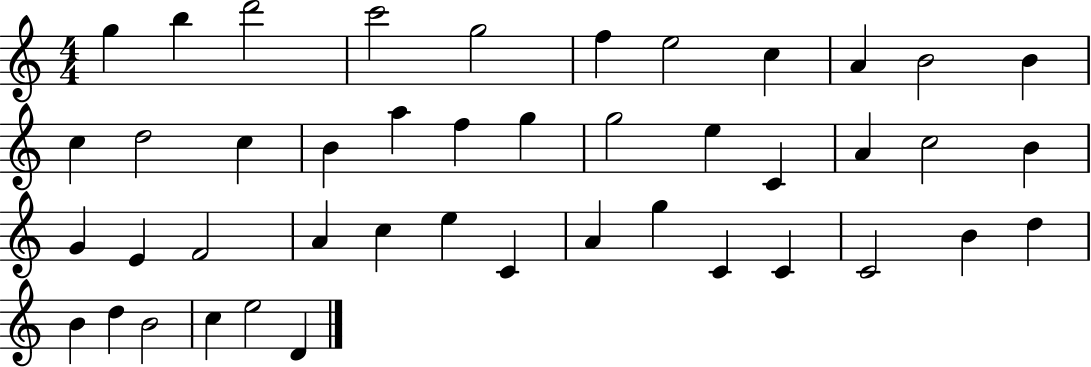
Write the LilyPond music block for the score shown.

{
  \clef treble
  \numericTimeSignature
  \time 4/4
  \key c \major
  g''4 b''4 d'''2 | c'''2 g''2 | f''4 e''2 c''4 | a'4 b'2 b'4 | \break c''4 d''2 c''4 | b'4 a''4 f''4 g''4 | g''2 e''4 c'4 | a'4 c''2 b'4 | \break g'4 e'4 f'2 | a'4 c''4 e''4 c'4 | a'4 g''4 c'4 c'4 | c'2 b'4 d''4 | \break b'4 d''4 b'2 | c''4 e''2 d'4 | \bar "|."
}